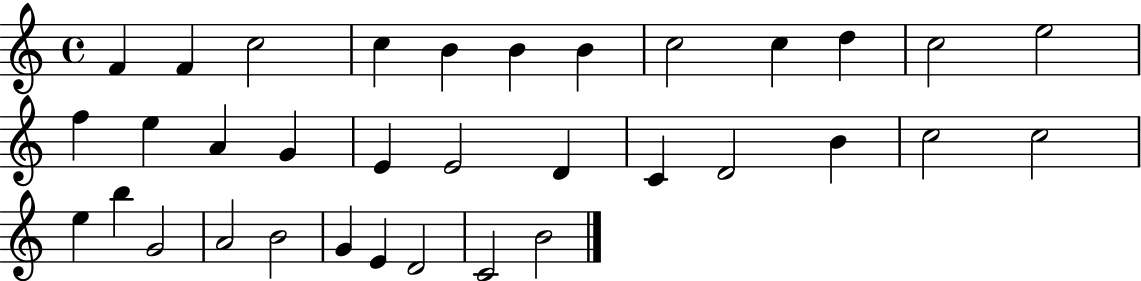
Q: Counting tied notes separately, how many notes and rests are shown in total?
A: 34